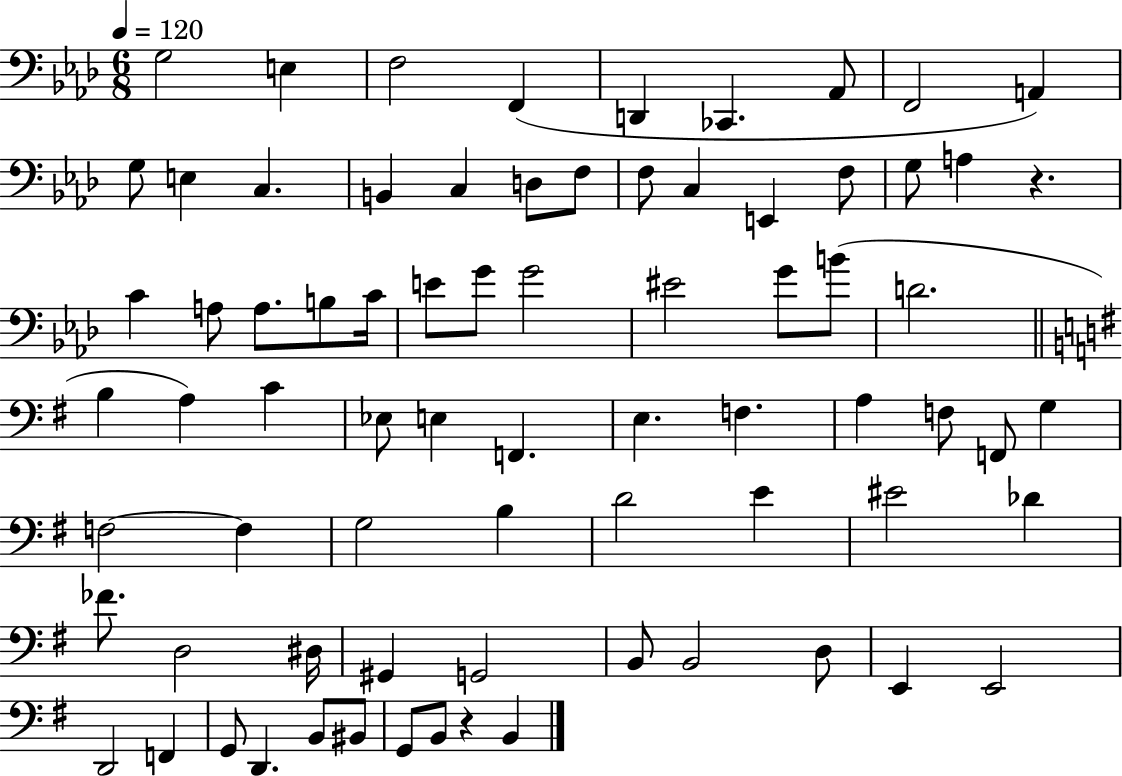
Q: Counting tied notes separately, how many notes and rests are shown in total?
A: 75